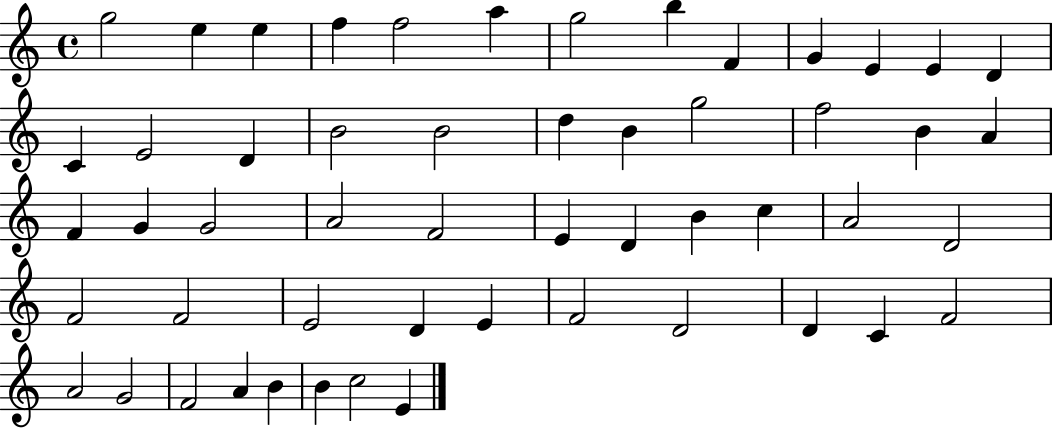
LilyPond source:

{
  \clef treble
  \time 4/4
  \defaultTimeSignature
  \key c \major
  g''2 e''4 e''4 | f''4 f''2 a''4 | g''2 b''4 f'4 | g'4 e'4 e'4 d'4 | \break c'4 e'2 d'4 | b'2 b'2 | d''4 b'4 g''2 | f''2 b'4 a'4 | \break f'4 g'4 g'2 | a'2 f'2 | e'4 d'4 b'4 c''4 | a'2 d'2 | \break f'2 f'2 | e'2 d'4 e'4 | f'2 d'2 | d'4 c'4 f'2 | \break a'2 g'2 | f'2 a'4 b'4 | b'4 c''2 e'4 | \bar "|."
}